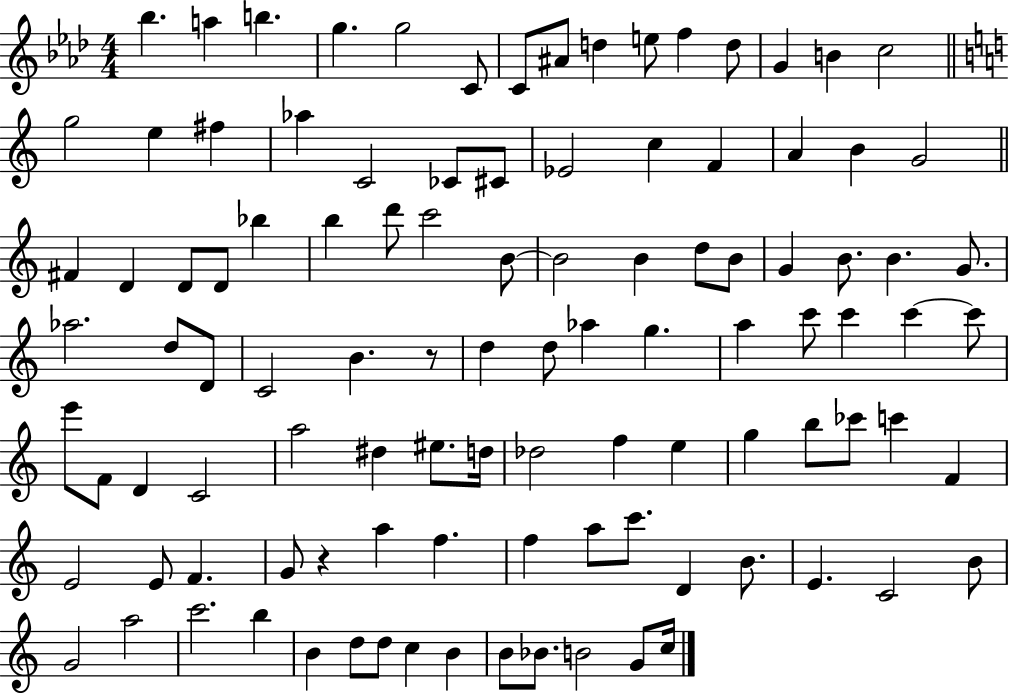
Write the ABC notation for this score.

X:1
T:
M:4/4
L:1/8
K:Ab
b3 =a2 =b3 | g3 g4 C | C ^A =d2 =e f2 =d | G2 =B2 c4 ||
K:Am
g4 e2 ^f2 | _a2 C4 _C ^C | _E4 c2 F2 | A2 B2 G4 ||
K:C
^F2 D2 D D _b2 | b2 d' c'4 B- | B4 B2 d B | G2 B3/2 B3 G3/2 |
_a6 d D | C4 B3 z | d2 d _a2 g3 | a2 c' c'2 c'2- c' |
e' F D2 C4 | a4 ^d2 ^e3/2 =d/2 | _d4 f2 e2 | g2 b _c' =c'2 F2 |
E4 E F3 | G z2 a2 f3 | f2 a c'3/2 D2 B3/2 | E3 C4 B |
G4 a4 | c'6 b2 | B2 d d c2 B2 | B _B3/2 =B4 G c/2 |]